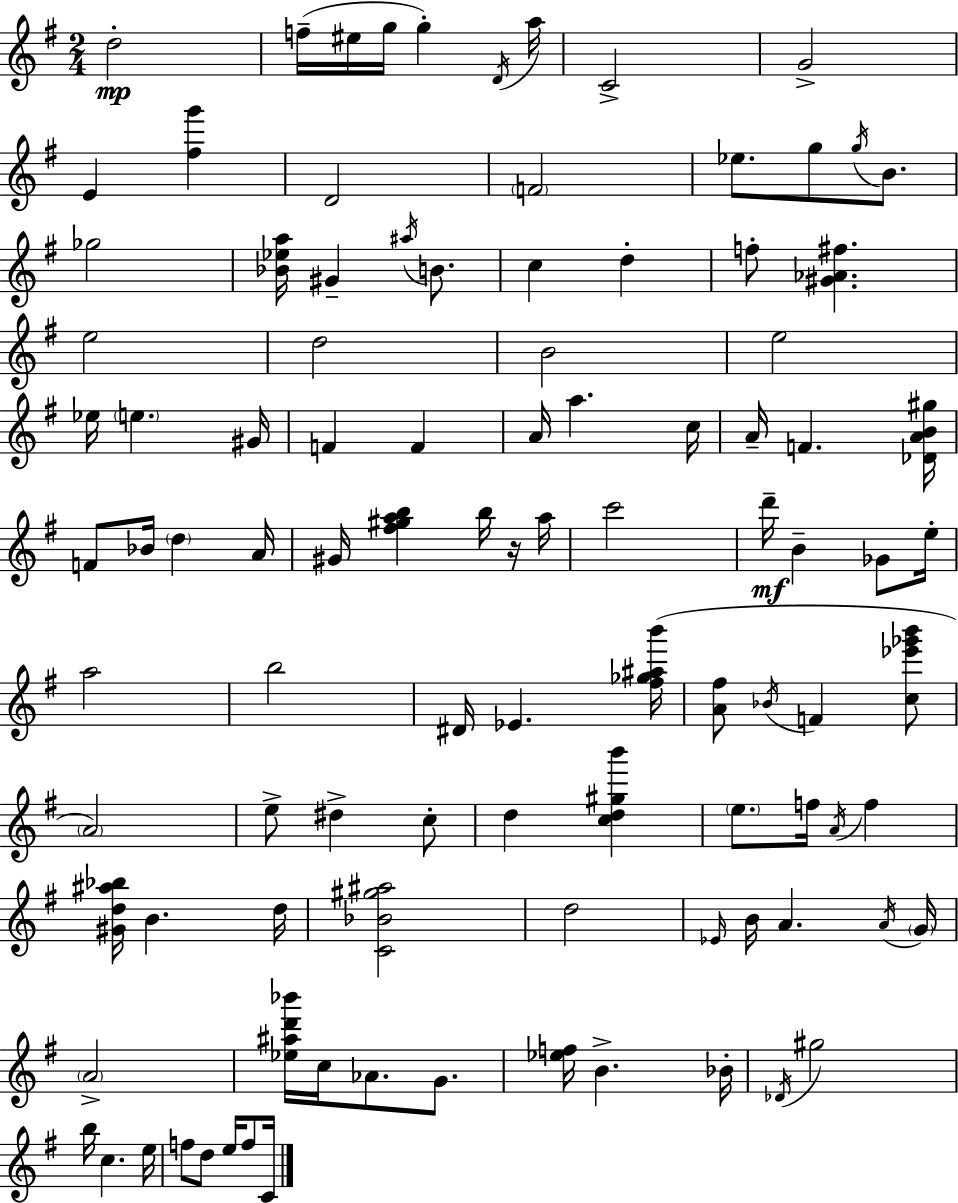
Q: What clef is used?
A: treble